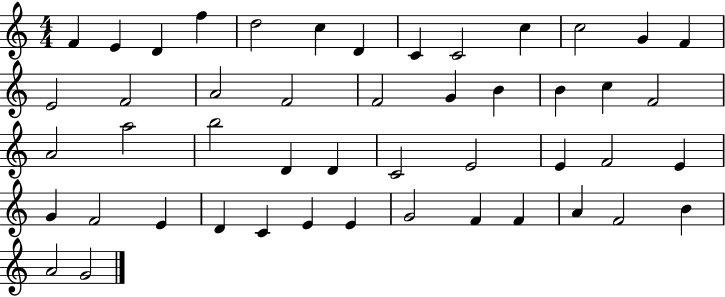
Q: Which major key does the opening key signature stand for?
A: C major